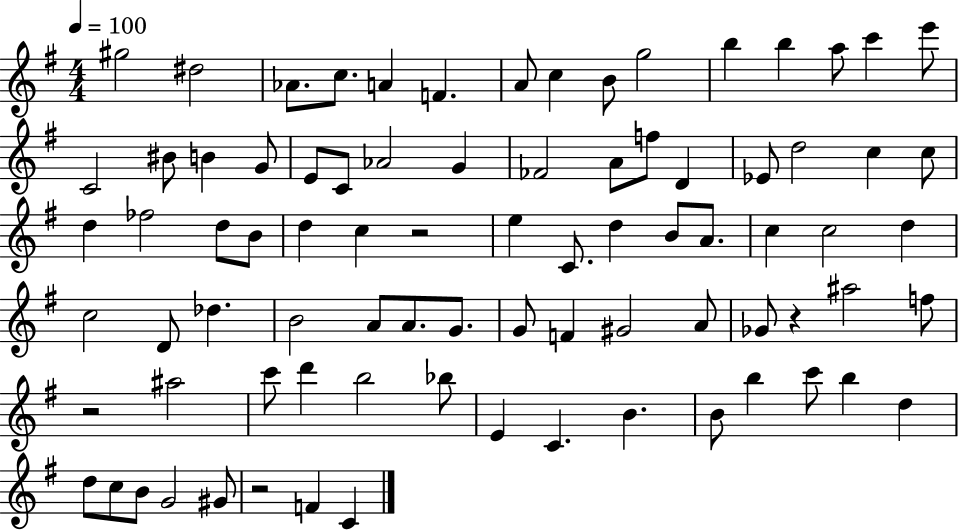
{
  \clef treble
  \numericTimeSignature
  \time 4/4
  \key g \major
  \tempo 4 = 100
  gis''2 dis''2 | aes'8. c''8. a'4 f'4. | a'8 c''4 b'8 g''2 | b''4 b''4 a''8 c'''4 e'''8 | \break c'2 bis'8 b'4 g'8 | e'8 c'8 aes'2 g'4 | fes'2 a'8 f''8 d'4 | ees'8 d''2 c''4 c''8 | \break d''4 fes''2 d''8 b'8 | d''4 c''4 r2 | e''4 c'8. d''4 b'8 a'8. | c''4 c''2 d''4 | \break c''2 d'8 des''4. | b'2 a'8 a'8. g'8. | g'8 f'4 gis'2 a'8 | ges'8 r4 ais''2 f''8 | \break r2 ais''2 | c'''8 d'''4 b''2 bes''8 | e'4 c'4. b'4. | b'8 b''4 c'''8 b''4 d''4 | \break d''8 c''8 b'8 g'2 gis'8 | r2 f'4 c'4 | \bar "|."
}